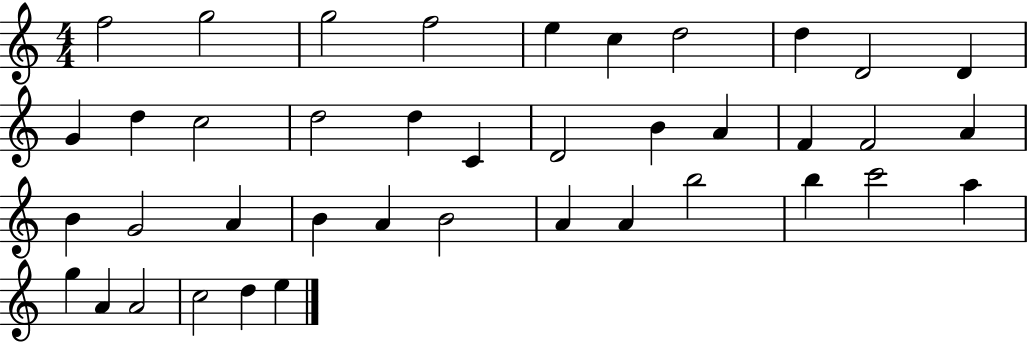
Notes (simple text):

F5/h G5/h G5/h F5/h E5/q C5/q D5/h D5/q D4/h D4/q G4/q D5/q C5/h D5/h D5/q C4/q D4/h B4/q A4/q F4/q F4/h A4/q B4/q G4/h A4/q B4/q A4/q B4/h A4/q A4/q B5/h B5/q C6/h A5/q G5/q A4/q A4/h C5/h D5/q E5/q